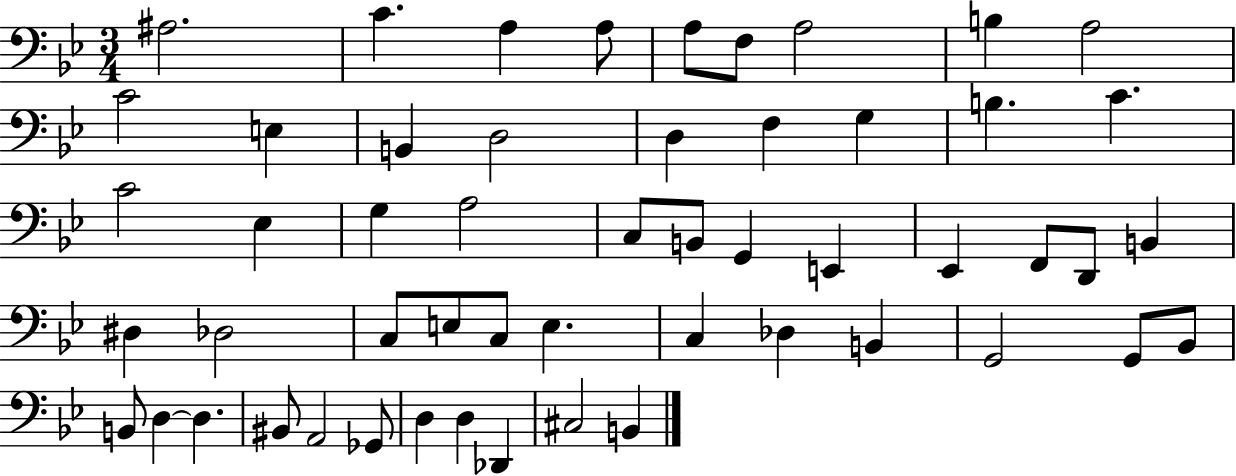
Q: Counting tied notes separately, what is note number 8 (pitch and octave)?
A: B3